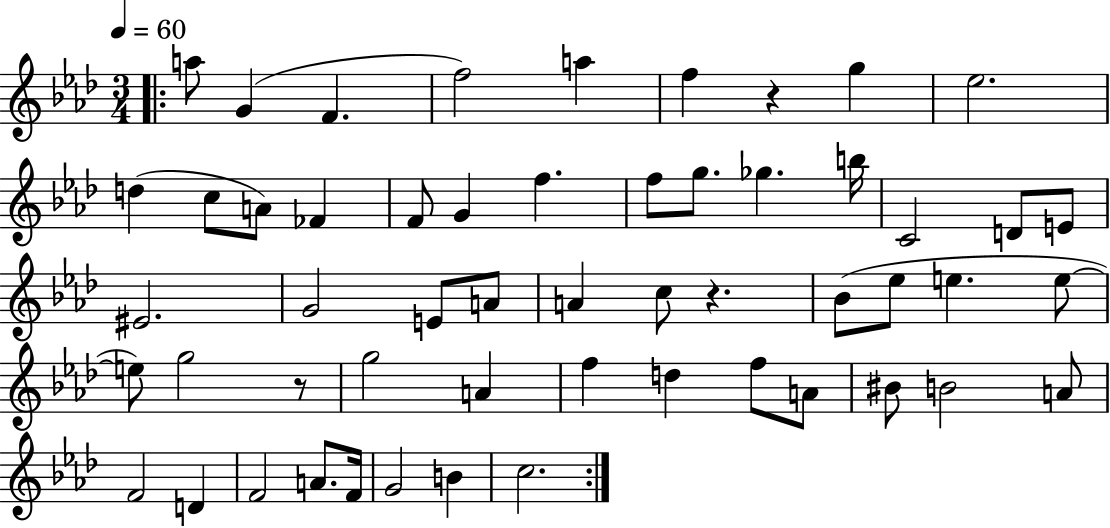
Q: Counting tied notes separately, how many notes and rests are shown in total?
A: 54